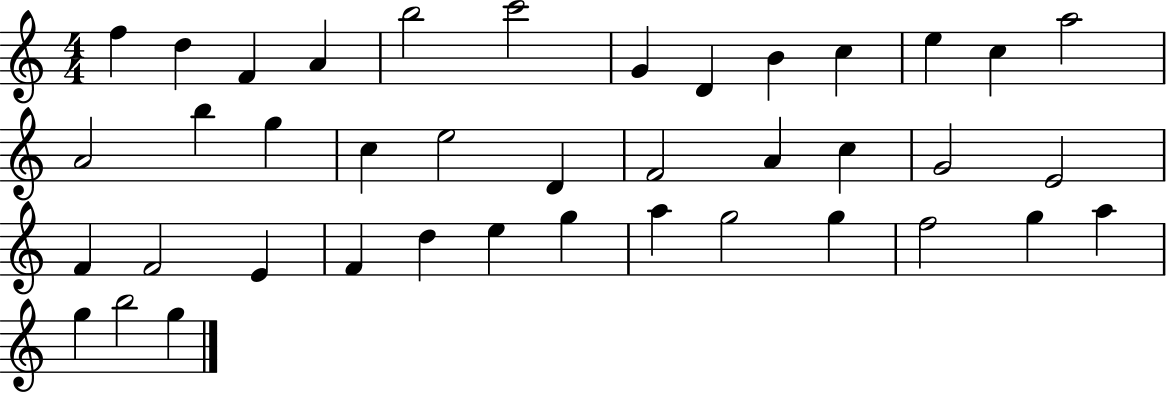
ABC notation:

X:1
T:
M:4/4
L:1/8
K:C
f2 d2 F2 A2 | b4 c'4 | G2 D2 B2 c2 | e2 c2 a4 |
A4 b2 g2 | c2 e4 D2 | F4 A2 c2 | G4 E4 |
F2 F4 E2 | F2 d2 e2 g2 | a2 g4 g2 | f4 g2 a2 |
g2 b4 g2 |]